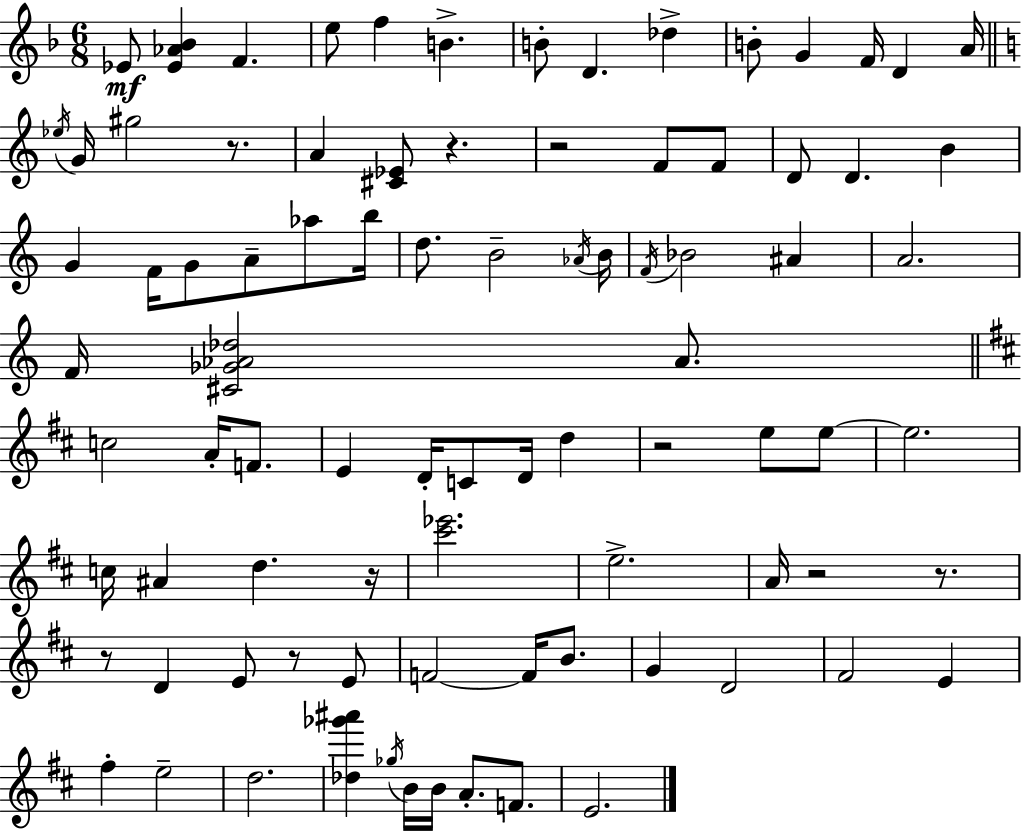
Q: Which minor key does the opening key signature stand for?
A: D minor